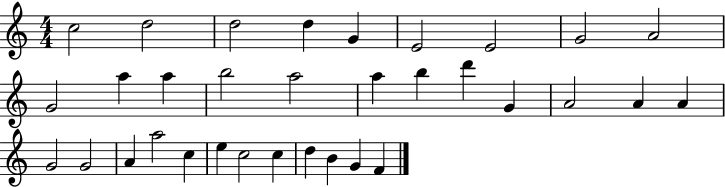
C5/h D5/h D5/h D5/q G4/q E4/h E4/h G4/h A4/h G4/h A5/q A5/q B5/h A5/h A5/q B5/q D6/q G4/q A4/h A4/q A4/q G4/h G4/h A4/q A5/h C5/q E5/q C5/h C5/q D5/q B4/q G4/q F4/q